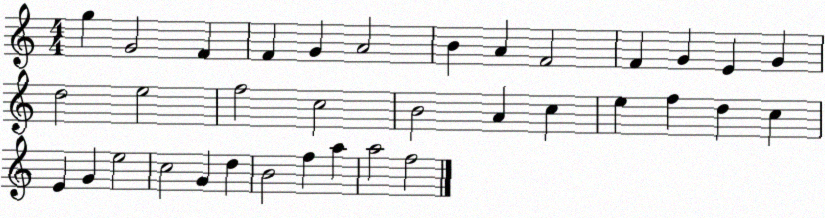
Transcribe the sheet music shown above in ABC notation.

X:1
T:
M:4/4
L:1/8
K:C
g2 G4 F2 | F2 G2 A4 | B2 A2 F4 | F2 G2 E2 G2 |
d4 e4 | f4 c4 | B4 A2 c2 | e2 f2 d2 c2 |
E2 G2 e4 | c4 G2 d2 | B4 f2 a2 | a4 f4 |]